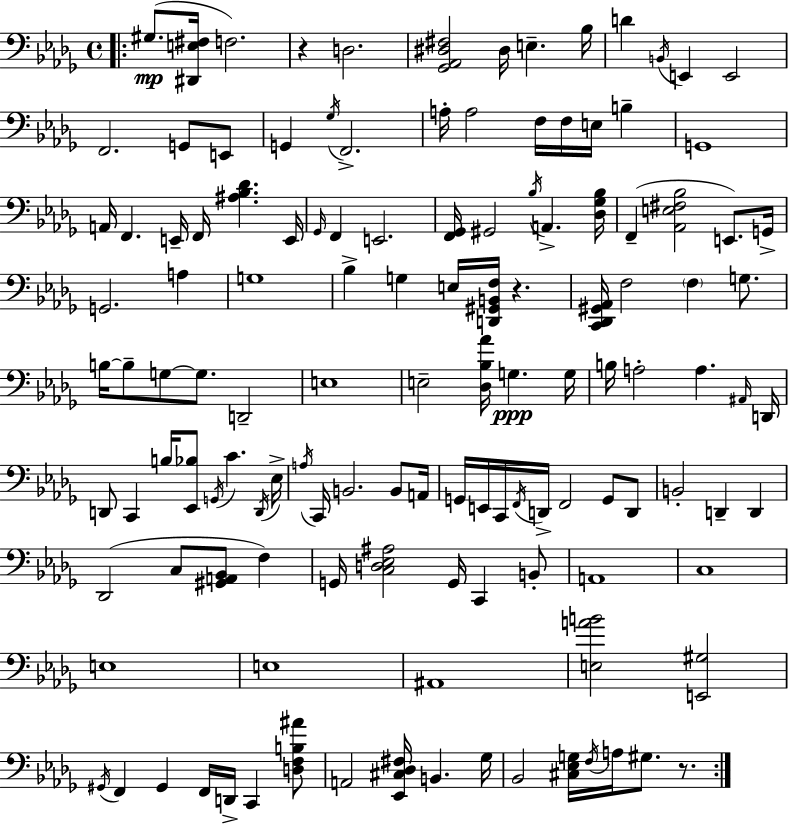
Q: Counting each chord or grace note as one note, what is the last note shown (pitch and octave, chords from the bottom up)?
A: G#3